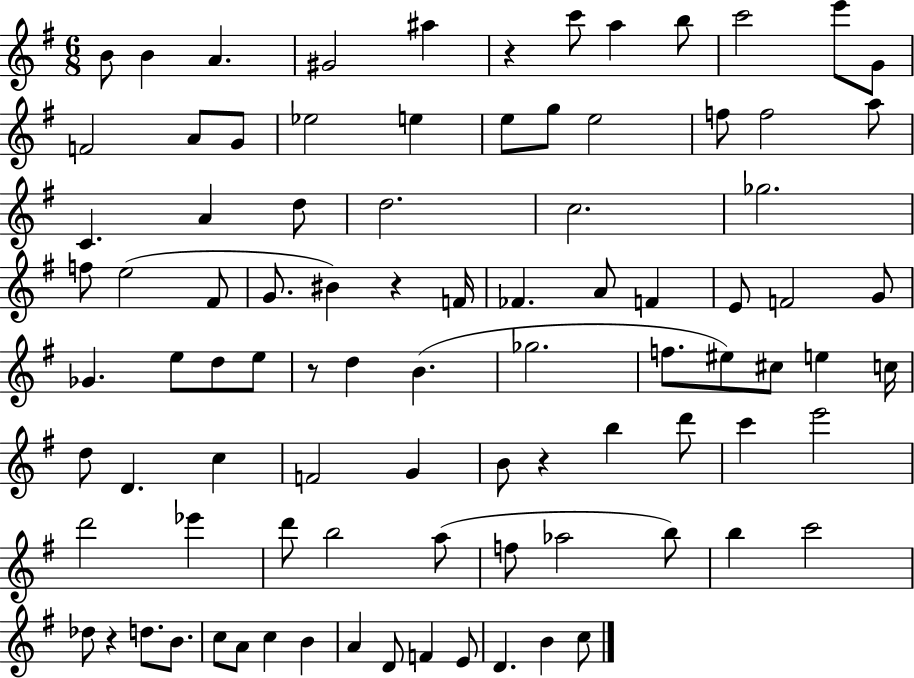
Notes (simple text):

B4/e B4/q A4/q. G#4/h A#5/q R/q C6/e A5/q B5/e C6/h E6/e G4/e F4/h A4/e G4/e Eb5/h E5/q E5/e G5/e E5/h F5/e F5/h A5/e C4/q. A4/q D5/e D5/h. C5/h. Gb5/h. F5/e E5/h F#4/e G4/e. B#4/q R/q F4/s Fb4/q. A4/e F4/q E4/e F4/h G4/e Gb4/q. E5/e D5/e E5/e R/e D5/q B4/q. Gb5/h. F5/e. E#5/e C#5/e E5/q C5/s D5/e D4/q. C5/q F4/h G4/q B4/e R/q B5/q D6/e C6/q E6/h D6/h Eb6/q D6/e B5/h A5/e F5/e Ab5/h B5/e B5/q C6/h Db5/e R/q D5/e. B4/e. C5/e A4/e C5/q B4/q A4/q D4/e F4/q E4/e D4/q. B4/q C5/e